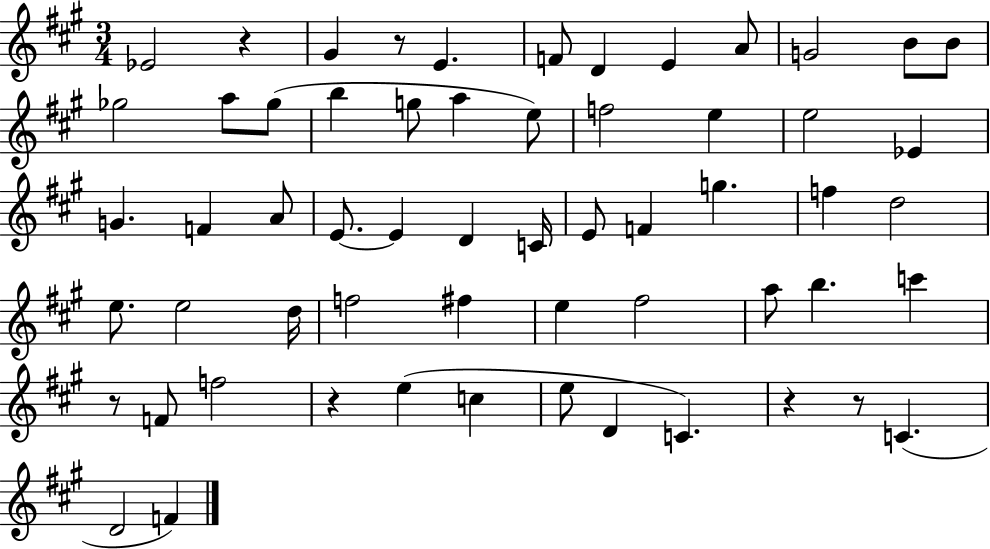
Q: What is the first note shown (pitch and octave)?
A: Eb4